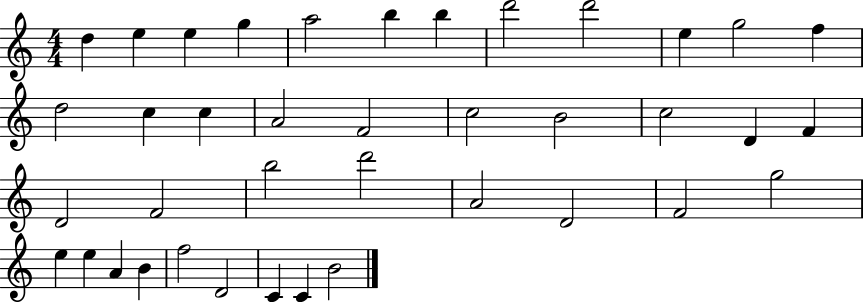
D5/q E5/q E5/q G5/q A5/h B5/q B5/q D6/h D6/h E5/q G5/h F5/q D5/h C5/q C5/q A4/h F4/h C5/h B4/h C5/h D4/q F4/q D4/h F4/h B5/h D6/h A4/h D4/h F4/h G5/h E5/q E5/q A4/q B4/q F5/h D4/h C4/q C4/q B4/h